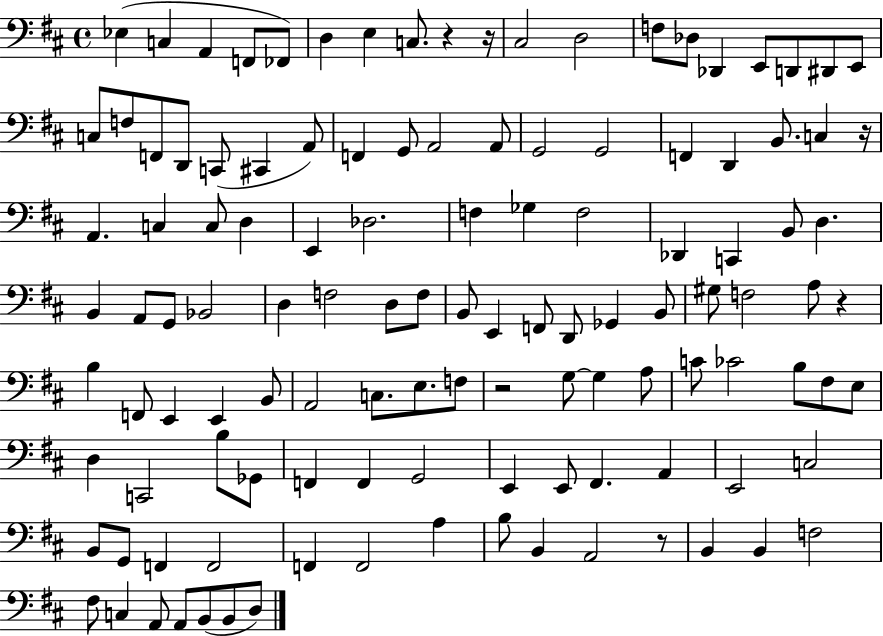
X:1
T:
M:C
L:1/8
K:D clef=bass
(_E,2 =C,2 A,,2 =F,, _F,,) | D,2 E,2 =C,3/2 z2 z/2 | C,4 D,4 | =F, _D, _D,,2 E,, =D,, ^D,, E,, |
=C, =F, =F,, D,, (=C,, ^C,,2 A,,) | =F,,2 G,, A,,4 A,, | G,,4 G,,4 | =F,,2 D,,2 B,,3/2 =C,2 z/2 |
A,,3 =C,2 =C, D,2 | E,,2 _D,6 | =F,2 _G,2 =F,4 | _D,,2 =C,,2 B,, =D,3 |
B,,2 A,, G,, _B,,4 | D,2 =F,4 D, =F, | B,, E,,2 =F,, D,, _G,,2 B,, | ^G, =F,4 A, z2 |
B,2 =F,, E,,2 E,,2 B,, | A,,4 =C,3/2 E,3/2 =F, | z4 G,- G,2 A, | =C _C4 B, F, E, |
D,2 =C,,4 B, _G,, | =F,,2 =F,,2 G,,4 | E,,2 E,, F,,3 A,,2 | E,,4 =C,4 |
B,, G,, =F,,2 =F,,4 | =F,,2 =F,,4 A,2 | B, B,,2 A,,4 z | B,,2 B,,2 =F,4 |
F, =C,2 A,, A,, (B,, B,, D,) |]